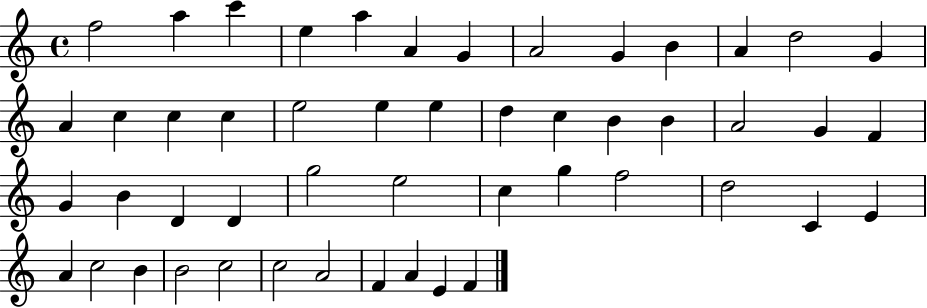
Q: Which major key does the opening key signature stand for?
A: C major